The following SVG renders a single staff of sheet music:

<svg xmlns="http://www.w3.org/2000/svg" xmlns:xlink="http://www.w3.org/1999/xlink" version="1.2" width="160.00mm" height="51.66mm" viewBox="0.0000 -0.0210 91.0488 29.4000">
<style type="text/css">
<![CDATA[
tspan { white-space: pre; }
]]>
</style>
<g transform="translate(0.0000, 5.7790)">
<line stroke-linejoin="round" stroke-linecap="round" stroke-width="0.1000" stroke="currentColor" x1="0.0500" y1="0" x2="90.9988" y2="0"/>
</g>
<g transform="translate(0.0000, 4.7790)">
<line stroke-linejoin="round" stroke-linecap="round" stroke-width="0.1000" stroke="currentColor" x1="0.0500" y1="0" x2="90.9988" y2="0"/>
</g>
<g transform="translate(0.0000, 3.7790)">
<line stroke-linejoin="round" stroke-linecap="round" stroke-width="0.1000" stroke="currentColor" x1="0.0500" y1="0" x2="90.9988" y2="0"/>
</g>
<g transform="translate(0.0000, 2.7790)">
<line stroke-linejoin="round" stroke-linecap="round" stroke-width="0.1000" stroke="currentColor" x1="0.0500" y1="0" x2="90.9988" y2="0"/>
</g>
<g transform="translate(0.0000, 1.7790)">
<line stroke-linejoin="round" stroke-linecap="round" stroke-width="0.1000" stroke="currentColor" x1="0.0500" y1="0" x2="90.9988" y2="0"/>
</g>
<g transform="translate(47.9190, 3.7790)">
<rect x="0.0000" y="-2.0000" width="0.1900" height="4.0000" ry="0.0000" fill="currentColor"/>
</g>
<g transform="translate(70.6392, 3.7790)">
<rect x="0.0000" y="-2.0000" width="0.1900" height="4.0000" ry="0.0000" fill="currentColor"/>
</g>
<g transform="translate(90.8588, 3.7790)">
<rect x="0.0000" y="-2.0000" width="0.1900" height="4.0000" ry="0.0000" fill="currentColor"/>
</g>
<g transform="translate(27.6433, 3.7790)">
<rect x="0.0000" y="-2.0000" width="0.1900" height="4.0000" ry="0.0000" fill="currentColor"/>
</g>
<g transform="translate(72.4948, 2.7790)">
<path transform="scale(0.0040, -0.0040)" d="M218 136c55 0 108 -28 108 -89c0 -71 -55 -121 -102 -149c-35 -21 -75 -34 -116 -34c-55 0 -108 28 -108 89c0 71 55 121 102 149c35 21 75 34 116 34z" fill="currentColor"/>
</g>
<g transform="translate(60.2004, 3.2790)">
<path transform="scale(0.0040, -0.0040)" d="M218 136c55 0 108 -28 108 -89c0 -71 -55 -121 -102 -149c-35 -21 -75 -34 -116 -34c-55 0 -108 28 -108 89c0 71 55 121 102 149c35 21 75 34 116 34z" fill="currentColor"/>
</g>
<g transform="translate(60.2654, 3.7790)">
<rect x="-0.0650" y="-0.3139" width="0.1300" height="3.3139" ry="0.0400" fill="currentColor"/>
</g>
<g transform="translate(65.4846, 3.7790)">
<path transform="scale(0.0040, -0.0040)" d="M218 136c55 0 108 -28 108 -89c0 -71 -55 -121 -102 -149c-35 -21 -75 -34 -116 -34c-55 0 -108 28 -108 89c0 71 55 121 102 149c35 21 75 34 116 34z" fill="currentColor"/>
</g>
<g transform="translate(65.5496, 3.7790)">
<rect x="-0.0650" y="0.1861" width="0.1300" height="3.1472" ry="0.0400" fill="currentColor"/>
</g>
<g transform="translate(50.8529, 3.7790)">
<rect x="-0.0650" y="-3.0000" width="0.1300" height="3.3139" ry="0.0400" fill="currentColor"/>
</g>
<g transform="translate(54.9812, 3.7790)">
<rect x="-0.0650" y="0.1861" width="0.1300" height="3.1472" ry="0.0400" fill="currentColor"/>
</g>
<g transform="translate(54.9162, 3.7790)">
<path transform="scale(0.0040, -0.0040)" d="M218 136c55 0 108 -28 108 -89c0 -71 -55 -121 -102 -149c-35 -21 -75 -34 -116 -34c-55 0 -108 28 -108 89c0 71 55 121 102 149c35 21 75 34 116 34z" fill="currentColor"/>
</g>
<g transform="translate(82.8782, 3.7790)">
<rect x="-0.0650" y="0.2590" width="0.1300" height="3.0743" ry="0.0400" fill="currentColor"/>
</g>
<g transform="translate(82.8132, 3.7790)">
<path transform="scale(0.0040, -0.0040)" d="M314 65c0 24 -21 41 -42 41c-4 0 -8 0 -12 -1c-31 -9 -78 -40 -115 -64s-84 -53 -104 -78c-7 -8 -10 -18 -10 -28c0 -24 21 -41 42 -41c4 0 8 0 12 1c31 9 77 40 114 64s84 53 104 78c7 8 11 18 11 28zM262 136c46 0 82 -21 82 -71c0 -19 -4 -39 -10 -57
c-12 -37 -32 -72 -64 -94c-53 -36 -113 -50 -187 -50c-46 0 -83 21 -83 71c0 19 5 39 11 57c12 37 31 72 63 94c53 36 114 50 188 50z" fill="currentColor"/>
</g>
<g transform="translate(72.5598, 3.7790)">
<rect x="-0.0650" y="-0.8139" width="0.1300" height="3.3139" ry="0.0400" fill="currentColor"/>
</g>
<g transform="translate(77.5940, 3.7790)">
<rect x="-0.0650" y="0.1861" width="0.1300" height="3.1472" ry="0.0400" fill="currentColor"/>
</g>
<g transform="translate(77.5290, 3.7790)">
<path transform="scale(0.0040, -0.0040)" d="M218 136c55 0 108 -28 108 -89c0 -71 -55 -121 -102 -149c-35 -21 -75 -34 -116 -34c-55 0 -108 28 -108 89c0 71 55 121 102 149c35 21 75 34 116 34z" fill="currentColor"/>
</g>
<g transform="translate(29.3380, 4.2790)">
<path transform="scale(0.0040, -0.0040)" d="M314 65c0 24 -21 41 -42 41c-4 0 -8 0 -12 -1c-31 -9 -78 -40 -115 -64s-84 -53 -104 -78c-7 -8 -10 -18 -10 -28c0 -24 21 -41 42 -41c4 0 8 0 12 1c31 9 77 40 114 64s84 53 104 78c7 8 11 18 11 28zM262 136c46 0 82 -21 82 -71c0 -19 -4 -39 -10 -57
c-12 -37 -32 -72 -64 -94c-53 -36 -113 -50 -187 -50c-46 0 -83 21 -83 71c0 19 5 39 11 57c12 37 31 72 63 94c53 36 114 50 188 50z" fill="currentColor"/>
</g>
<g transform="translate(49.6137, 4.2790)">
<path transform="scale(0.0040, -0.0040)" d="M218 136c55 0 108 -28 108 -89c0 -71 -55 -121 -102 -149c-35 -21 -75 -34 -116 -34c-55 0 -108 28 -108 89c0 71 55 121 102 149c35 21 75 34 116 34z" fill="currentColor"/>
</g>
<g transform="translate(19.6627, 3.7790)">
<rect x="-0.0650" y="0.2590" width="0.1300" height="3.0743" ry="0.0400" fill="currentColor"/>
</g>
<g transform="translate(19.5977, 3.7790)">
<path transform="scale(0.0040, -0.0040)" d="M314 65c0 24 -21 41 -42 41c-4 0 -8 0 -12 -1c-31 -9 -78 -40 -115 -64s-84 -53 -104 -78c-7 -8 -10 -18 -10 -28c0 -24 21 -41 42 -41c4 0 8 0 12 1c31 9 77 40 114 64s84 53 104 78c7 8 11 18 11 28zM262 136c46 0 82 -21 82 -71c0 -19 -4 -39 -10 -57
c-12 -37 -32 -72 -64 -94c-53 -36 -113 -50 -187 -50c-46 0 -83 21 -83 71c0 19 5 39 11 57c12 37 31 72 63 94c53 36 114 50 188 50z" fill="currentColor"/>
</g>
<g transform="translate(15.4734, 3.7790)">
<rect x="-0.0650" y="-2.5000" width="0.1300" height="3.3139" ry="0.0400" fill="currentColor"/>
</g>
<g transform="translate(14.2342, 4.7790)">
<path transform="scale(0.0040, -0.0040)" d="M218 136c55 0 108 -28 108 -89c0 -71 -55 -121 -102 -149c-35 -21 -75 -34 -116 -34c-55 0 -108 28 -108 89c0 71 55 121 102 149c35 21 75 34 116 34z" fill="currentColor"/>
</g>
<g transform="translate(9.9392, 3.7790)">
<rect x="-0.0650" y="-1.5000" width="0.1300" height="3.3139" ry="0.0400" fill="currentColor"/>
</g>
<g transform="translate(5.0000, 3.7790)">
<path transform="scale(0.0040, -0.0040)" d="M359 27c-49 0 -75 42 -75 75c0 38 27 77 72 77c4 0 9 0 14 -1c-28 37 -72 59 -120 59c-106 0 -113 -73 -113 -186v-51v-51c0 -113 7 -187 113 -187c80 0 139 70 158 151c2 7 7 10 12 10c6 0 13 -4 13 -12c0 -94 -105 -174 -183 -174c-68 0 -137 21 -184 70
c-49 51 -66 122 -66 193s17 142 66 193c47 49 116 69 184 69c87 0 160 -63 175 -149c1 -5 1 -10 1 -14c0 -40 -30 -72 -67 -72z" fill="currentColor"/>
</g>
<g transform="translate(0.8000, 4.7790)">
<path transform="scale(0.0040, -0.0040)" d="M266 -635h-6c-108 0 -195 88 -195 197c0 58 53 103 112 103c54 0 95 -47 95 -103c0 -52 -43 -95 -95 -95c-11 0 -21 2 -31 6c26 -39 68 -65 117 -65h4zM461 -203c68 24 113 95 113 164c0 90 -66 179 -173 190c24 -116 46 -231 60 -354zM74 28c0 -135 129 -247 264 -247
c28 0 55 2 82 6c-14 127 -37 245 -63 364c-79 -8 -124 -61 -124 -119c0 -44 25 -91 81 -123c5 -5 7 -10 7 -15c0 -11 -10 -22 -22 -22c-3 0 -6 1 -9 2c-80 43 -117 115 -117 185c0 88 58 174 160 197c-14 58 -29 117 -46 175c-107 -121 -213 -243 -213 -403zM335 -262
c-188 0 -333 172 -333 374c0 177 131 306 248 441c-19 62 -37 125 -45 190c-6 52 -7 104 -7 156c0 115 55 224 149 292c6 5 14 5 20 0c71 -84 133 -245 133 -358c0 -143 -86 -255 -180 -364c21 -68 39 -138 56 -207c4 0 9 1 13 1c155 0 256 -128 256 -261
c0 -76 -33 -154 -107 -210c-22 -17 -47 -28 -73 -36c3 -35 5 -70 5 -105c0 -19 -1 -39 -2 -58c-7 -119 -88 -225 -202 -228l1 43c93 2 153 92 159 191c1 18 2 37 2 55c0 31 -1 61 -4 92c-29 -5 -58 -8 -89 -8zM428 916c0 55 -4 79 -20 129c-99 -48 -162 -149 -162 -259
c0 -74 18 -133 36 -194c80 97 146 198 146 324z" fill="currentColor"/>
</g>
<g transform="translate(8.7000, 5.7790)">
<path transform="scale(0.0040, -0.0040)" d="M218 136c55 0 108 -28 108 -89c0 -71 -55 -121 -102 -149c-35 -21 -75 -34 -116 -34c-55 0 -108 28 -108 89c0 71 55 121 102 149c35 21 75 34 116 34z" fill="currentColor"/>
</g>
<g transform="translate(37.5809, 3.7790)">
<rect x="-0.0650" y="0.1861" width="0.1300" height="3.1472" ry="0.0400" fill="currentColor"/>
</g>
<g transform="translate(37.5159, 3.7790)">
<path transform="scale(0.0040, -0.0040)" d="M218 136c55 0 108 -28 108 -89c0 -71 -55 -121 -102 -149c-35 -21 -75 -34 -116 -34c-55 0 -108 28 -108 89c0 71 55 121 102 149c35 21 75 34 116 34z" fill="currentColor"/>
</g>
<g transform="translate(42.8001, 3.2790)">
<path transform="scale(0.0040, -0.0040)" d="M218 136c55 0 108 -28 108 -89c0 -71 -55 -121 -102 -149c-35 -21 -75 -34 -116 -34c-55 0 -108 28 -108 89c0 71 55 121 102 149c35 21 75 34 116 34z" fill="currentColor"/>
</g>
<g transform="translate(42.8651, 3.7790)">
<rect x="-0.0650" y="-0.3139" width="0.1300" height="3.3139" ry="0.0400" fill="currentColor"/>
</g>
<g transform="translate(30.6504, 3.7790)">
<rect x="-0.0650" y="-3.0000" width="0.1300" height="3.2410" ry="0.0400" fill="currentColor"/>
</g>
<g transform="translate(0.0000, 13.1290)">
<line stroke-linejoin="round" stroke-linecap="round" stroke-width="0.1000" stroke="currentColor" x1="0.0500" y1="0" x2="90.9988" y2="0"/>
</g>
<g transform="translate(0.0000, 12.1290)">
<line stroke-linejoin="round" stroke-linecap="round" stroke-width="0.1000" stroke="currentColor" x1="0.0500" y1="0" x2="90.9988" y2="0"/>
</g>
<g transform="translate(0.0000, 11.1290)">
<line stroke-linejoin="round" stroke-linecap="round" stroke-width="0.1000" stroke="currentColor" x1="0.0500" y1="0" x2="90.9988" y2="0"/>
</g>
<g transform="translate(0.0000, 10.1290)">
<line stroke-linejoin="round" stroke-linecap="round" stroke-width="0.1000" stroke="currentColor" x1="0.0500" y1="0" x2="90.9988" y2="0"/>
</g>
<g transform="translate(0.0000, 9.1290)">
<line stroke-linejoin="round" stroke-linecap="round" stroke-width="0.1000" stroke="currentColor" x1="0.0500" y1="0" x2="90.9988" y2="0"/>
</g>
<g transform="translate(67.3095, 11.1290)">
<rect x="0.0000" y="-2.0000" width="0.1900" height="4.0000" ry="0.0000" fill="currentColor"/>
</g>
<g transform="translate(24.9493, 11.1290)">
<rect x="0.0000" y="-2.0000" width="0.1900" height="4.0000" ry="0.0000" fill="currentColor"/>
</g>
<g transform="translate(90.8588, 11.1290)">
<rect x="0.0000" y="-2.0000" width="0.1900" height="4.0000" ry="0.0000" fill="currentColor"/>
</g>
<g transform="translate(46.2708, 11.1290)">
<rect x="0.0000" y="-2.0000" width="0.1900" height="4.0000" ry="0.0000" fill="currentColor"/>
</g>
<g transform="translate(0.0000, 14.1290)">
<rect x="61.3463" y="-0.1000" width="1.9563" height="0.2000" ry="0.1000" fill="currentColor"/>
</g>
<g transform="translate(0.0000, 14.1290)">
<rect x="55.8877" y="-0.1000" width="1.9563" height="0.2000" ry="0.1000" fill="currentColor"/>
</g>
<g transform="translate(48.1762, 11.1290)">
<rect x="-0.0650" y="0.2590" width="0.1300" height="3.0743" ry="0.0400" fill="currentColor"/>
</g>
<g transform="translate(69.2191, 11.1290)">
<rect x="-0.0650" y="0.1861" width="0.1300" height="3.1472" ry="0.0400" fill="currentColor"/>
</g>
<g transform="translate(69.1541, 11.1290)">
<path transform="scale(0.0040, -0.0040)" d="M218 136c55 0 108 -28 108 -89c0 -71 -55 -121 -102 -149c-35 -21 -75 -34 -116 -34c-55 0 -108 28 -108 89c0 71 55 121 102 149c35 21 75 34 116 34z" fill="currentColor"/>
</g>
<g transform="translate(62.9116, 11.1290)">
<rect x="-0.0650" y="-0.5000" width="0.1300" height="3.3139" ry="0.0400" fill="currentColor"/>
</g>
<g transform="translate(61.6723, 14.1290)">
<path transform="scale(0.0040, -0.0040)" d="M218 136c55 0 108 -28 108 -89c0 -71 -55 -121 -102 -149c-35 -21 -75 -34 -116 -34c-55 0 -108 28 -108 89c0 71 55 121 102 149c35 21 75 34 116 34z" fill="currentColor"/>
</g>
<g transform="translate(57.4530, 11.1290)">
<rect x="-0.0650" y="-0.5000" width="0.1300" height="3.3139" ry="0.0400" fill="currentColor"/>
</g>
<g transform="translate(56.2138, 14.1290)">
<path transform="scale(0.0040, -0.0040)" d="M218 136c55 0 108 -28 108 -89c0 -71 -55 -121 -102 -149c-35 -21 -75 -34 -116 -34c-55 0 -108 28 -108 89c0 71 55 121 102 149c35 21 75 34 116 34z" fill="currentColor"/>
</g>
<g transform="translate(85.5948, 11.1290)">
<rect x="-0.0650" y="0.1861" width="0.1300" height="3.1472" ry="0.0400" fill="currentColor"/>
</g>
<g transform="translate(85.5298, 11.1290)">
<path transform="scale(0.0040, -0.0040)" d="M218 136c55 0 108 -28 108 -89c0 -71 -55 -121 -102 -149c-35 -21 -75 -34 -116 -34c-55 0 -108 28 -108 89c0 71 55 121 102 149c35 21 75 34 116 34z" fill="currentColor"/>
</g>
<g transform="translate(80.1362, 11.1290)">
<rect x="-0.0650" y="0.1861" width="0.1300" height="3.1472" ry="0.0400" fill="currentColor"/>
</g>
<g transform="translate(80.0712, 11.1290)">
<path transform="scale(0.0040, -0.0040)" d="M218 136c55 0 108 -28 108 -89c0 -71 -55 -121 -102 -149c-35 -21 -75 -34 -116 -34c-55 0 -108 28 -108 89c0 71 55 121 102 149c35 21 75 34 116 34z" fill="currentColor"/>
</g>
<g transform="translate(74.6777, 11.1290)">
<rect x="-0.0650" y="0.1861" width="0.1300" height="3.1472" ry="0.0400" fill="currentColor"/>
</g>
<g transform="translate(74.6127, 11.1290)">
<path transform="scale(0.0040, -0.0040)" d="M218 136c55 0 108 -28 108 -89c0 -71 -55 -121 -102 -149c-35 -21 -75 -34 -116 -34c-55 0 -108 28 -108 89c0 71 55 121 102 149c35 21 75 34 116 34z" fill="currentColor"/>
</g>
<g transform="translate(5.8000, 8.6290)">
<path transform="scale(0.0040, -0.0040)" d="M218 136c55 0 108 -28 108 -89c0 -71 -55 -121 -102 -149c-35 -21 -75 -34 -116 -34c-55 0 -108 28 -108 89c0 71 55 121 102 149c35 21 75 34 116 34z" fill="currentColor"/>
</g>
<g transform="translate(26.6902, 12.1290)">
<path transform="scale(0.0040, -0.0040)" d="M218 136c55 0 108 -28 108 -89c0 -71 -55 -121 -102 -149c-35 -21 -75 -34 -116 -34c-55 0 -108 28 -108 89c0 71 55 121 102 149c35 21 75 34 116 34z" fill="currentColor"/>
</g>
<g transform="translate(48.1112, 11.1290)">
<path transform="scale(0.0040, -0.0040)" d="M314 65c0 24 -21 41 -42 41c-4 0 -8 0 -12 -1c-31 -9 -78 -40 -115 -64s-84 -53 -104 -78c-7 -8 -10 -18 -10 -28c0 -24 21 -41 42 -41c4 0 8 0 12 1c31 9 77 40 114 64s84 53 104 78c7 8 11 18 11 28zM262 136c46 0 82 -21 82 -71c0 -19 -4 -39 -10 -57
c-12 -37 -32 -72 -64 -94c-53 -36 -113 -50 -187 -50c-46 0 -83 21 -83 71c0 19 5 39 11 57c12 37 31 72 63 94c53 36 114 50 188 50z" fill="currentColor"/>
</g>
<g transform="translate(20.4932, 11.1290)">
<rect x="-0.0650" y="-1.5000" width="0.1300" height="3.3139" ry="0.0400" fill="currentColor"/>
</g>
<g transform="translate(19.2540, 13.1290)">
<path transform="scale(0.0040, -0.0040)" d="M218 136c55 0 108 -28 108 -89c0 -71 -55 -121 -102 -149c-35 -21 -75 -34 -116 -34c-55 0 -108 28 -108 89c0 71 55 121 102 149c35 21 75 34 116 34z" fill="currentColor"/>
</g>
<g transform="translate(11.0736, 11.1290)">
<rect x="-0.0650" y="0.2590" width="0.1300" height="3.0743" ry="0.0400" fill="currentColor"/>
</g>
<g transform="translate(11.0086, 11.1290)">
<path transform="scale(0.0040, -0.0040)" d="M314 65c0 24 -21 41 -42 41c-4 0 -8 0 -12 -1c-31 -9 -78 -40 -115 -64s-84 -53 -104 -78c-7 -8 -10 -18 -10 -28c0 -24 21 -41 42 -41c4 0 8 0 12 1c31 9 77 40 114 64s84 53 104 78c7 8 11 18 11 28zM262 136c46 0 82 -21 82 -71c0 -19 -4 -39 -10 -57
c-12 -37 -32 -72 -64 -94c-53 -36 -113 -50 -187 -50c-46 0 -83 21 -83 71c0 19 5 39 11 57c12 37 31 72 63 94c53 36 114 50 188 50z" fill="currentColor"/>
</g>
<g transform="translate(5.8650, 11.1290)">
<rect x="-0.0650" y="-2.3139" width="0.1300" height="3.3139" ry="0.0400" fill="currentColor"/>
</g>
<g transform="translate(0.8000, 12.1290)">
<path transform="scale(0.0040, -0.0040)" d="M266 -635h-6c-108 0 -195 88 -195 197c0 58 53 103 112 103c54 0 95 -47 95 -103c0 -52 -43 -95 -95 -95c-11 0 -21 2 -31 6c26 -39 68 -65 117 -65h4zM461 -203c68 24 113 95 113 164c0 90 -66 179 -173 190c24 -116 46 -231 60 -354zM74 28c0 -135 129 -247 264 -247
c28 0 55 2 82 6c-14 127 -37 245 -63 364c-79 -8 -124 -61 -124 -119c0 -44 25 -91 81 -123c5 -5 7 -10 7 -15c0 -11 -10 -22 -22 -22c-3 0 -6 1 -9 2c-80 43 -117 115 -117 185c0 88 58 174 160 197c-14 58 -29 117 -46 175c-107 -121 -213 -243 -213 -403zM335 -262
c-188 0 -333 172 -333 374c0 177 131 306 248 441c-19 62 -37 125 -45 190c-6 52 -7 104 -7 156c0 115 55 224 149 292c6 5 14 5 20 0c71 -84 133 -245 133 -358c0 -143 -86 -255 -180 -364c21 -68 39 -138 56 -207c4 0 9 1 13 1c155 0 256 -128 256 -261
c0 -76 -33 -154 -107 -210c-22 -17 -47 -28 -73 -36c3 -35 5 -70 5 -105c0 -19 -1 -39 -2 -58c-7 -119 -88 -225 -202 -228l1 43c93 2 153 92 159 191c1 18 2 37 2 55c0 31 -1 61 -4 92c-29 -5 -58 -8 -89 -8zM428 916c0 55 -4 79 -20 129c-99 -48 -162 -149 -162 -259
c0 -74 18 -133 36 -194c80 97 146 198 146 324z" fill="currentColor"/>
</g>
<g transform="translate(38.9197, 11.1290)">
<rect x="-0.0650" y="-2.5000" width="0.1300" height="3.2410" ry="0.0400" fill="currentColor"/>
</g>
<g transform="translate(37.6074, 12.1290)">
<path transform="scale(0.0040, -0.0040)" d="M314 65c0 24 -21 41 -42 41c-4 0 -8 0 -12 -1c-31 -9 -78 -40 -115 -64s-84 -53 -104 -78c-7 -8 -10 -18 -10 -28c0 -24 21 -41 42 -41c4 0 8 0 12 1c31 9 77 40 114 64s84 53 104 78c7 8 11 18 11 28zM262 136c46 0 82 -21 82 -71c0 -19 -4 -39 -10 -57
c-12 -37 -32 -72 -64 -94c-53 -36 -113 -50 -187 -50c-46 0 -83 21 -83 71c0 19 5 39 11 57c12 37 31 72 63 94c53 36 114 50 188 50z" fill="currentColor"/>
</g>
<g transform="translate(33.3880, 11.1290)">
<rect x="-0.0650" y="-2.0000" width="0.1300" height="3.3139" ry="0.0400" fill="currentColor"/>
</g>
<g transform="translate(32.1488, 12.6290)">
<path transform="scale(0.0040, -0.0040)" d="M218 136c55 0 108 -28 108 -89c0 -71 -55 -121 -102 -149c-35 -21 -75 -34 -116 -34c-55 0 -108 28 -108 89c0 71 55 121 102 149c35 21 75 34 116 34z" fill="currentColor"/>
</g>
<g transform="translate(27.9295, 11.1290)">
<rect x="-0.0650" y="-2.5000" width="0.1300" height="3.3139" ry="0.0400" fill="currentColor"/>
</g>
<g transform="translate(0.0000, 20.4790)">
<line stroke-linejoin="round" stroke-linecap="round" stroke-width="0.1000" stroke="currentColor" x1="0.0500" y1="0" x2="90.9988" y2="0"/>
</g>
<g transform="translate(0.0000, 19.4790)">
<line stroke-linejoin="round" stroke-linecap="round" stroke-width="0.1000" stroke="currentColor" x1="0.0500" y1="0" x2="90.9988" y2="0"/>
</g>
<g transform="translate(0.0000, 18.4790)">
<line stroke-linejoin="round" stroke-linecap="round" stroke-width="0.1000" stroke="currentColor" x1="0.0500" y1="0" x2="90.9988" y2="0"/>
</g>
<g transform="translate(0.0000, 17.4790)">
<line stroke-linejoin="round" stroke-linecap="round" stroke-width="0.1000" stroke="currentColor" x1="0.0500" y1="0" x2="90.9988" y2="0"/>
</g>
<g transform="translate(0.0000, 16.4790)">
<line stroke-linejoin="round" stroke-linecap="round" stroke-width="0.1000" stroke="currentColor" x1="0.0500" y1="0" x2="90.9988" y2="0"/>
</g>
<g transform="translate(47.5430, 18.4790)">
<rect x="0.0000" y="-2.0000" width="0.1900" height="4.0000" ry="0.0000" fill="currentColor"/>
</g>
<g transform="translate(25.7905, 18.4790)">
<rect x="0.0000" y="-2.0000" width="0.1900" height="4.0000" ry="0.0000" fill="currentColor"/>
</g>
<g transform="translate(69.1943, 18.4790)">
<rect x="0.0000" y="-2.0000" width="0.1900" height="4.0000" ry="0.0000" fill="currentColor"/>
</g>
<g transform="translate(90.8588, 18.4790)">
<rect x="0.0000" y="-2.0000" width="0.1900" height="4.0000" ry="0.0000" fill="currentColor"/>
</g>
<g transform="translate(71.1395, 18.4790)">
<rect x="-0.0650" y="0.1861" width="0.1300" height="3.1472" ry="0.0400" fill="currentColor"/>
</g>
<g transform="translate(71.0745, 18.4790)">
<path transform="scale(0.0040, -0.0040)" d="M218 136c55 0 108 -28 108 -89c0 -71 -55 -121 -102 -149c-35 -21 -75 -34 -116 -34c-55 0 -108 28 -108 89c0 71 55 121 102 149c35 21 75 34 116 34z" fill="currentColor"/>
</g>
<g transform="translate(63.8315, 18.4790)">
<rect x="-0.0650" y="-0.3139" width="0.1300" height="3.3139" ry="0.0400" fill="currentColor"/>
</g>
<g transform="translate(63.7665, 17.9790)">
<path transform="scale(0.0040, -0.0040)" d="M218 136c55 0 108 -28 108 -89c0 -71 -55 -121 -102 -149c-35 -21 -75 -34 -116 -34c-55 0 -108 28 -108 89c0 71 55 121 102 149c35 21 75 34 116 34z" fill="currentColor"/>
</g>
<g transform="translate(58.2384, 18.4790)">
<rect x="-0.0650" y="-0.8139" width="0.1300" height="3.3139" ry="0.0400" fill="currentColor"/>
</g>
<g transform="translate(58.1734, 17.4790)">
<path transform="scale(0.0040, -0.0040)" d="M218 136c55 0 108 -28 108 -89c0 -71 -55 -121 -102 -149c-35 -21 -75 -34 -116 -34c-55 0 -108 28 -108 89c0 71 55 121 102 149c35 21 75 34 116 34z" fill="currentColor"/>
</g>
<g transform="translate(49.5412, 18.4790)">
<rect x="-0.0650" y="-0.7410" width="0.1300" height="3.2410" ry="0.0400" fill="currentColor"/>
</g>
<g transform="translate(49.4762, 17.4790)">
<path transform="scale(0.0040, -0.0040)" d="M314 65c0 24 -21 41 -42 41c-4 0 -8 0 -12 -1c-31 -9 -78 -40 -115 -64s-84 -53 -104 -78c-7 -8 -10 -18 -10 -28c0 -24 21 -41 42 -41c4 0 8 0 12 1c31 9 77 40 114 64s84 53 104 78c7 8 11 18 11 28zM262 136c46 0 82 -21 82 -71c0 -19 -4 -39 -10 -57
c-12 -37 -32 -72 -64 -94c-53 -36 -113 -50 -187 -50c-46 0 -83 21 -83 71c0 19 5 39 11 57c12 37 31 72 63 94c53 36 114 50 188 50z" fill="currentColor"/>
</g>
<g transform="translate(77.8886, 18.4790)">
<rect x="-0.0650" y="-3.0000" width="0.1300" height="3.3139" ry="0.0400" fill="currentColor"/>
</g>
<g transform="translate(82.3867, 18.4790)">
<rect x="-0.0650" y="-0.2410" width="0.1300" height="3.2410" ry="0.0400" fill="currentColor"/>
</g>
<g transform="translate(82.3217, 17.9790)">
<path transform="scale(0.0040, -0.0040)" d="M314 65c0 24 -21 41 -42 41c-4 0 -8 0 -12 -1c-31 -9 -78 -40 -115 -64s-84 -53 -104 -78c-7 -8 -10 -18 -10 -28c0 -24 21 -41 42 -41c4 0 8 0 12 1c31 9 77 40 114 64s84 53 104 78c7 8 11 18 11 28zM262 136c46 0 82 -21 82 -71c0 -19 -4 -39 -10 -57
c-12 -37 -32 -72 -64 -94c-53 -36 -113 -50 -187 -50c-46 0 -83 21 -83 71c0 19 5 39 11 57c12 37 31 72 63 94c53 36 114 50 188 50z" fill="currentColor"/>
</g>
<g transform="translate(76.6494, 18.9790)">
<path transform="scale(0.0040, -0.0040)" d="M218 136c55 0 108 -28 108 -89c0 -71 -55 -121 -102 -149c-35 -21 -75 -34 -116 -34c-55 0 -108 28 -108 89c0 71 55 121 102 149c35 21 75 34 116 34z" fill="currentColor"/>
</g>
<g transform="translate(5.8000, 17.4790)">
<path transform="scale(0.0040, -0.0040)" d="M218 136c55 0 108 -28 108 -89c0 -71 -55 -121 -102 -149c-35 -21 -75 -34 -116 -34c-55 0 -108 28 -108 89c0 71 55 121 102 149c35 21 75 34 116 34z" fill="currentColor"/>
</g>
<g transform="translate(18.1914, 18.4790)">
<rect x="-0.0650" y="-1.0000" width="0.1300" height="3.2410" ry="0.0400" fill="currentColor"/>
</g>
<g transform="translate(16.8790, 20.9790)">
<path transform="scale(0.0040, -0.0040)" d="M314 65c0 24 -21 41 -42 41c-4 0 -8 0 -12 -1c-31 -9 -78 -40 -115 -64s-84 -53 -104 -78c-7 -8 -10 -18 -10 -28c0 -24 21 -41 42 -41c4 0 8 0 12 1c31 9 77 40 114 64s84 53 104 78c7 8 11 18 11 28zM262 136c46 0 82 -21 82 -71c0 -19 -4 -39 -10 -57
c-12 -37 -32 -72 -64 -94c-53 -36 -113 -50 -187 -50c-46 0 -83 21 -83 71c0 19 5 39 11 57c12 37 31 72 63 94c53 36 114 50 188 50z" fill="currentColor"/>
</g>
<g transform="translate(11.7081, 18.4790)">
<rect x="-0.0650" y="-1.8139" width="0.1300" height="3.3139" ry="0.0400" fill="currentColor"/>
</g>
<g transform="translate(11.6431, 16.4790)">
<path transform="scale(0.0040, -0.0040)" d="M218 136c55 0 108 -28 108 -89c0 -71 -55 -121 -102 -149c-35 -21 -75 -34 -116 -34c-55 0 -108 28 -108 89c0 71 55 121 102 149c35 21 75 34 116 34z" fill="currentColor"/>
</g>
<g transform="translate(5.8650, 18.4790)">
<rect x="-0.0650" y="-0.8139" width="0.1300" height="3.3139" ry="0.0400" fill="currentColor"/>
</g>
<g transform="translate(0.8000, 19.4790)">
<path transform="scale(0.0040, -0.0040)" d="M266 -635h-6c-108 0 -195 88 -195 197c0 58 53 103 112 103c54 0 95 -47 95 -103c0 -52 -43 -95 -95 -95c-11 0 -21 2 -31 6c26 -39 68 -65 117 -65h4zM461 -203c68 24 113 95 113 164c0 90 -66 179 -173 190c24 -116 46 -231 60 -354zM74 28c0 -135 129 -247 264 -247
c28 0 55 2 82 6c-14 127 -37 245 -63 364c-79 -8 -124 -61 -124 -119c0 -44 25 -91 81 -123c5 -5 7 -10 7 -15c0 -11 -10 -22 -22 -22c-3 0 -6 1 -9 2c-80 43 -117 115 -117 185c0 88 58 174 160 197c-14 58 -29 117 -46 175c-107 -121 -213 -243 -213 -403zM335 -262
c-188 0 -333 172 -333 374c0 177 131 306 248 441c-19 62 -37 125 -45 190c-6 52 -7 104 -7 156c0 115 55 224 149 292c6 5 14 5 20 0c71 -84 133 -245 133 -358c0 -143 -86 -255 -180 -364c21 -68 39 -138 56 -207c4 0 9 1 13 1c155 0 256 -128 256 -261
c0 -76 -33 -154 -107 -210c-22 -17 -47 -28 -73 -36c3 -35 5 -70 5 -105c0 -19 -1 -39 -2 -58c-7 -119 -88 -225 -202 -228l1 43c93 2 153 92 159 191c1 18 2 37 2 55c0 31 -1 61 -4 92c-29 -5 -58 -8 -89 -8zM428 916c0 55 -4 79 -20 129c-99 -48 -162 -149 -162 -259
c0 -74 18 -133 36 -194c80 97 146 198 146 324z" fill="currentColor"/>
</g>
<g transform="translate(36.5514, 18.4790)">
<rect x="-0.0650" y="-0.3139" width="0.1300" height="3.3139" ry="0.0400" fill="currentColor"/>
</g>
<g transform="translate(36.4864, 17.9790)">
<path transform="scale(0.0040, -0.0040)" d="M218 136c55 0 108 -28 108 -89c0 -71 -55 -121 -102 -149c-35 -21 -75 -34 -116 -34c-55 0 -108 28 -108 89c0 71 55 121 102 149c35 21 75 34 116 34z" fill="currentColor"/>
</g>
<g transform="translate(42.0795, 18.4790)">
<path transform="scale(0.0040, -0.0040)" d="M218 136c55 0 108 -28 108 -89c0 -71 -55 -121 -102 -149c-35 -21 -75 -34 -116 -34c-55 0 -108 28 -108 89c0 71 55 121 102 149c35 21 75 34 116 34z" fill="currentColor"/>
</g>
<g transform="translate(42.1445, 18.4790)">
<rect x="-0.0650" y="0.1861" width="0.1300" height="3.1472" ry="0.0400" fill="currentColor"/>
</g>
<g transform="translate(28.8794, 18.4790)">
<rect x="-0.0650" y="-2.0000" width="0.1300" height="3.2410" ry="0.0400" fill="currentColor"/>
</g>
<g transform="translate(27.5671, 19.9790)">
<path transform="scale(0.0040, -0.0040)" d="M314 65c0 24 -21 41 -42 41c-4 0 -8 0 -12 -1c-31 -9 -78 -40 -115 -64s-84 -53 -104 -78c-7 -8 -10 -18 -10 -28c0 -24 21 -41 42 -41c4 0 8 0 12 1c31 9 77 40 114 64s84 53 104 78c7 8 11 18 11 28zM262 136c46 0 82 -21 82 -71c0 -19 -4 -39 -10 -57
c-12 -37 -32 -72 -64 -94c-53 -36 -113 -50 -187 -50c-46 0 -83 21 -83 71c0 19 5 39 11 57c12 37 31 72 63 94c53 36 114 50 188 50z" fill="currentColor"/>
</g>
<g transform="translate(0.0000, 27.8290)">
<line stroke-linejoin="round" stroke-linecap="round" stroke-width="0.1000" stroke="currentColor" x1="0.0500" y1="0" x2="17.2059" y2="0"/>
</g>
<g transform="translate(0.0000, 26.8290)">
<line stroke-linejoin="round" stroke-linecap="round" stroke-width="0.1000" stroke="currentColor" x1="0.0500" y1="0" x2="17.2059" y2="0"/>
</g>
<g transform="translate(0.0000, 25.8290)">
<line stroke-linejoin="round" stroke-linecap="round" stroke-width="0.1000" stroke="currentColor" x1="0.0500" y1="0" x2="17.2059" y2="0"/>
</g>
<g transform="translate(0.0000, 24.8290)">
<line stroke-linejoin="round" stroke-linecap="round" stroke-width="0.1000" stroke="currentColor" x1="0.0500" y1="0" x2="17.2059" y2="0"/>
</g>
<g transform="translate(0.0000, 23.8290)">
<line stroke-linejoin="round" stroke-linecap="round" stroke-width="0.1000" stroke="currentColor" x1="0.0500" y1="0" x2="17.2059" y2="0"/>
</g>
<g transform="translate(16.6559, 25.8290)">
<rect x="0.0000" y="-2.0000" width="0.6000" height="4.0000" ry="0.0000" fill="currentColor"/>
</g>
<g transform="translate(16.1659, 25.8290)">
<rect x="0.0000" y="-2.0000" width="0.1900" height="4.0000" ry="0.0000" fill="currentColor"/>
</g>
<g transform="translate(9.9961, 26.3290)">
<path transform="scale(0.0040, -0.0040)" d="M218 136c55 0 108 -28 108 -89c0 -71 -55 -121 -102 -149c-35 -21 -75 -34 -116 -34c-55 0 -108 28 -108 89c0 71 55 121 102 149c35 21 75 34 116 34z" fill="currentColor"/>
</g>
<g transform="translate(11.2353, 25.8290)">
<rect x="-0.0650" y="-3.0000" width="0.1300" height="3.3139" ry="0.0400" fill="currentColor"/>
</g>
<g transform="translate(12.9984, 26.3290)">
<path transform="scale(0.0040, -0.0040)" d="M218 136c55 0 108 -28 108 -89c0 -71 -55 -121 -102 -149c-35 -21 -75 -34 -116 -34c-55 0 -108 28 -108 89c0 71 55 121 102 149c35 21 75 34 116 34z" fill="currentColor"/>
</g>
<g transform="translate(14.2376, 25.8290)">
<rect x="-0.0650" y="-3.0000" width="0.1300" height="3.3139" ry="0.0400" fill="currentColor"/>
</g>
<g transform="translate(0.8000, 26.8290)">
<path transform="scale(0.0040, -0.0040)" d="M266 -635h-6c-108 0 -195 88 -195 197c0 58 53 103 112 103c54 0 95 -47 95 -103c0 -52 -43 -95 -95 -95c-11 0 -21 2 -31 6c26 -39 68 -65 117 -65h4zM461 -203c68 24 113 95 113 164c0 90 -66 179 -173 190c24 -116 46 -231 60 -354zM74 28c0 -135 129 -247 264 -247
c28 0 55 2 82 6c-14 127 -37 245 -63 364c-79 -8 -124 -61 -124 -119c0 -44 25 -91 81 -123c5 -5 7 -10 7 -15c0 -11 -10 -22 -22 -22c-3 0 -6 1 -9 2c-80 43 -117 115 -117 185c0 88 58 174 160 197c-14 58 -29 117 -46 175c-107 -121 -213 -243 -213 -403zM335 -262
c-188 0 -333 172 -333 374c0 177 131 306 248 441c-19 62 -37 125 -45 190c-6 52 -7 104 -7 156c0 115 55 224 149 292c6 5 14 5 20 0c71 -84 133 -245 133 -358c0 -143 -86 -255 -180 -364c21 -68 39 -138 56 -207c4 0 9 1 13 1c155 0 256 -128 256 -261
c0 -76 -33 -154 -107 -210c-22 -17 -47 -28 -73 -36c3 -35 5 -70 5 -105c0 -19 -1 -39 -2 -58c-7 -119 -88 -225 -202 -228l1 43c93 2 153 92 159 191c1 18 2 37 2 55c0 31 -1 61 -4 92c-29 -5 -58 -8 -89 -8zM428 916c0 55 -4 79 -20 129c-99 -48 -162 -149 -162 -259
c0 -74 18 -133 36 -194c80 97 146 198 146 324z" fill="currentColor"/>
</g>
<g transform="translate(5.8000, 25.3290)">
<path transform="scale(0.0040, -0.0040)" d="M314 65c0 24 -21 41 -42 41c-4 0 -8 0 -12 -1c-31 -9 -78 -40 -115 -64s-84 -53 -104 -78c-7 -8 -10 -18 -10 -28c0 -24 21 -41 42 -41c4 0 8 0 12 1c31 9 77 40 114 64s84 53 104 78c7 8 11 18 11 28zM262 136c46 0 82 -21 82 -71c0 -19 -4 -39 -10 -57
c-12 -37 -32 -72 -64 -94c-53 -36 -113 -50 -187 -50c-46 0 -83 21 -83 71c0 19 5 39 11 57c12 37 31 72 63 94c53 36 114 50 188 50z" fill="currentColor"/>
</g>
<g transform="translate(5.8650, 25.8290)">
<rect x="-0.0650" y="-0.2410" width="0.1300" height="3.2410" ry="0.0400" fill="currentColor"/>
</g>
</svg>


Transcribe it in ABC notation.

X:1
T:
M:C
L:1/8
K:C
E2 G2 B4 | A4 B2 c2 | A2 B2 c2 B2 | d2 B2 B4 |
g2 B4 E2 | G2 F2 G4 | B4 C2 C2 | B2 B2 B2 B2 |
d2 f2 D4 | F4 c2 B2 | d4 d2 c2 | B2 A2 c4 |
c4 A2 A2 |]